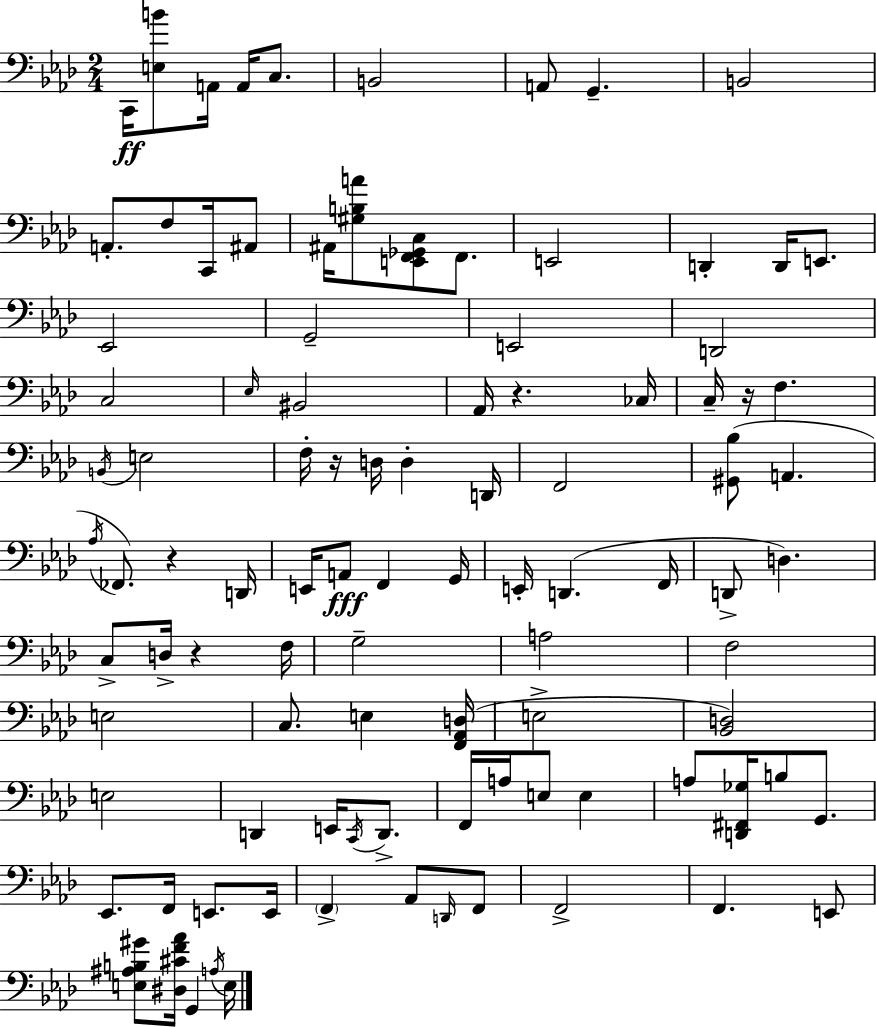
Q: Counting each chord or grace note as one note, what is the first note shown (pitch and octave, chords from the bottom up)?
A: C2